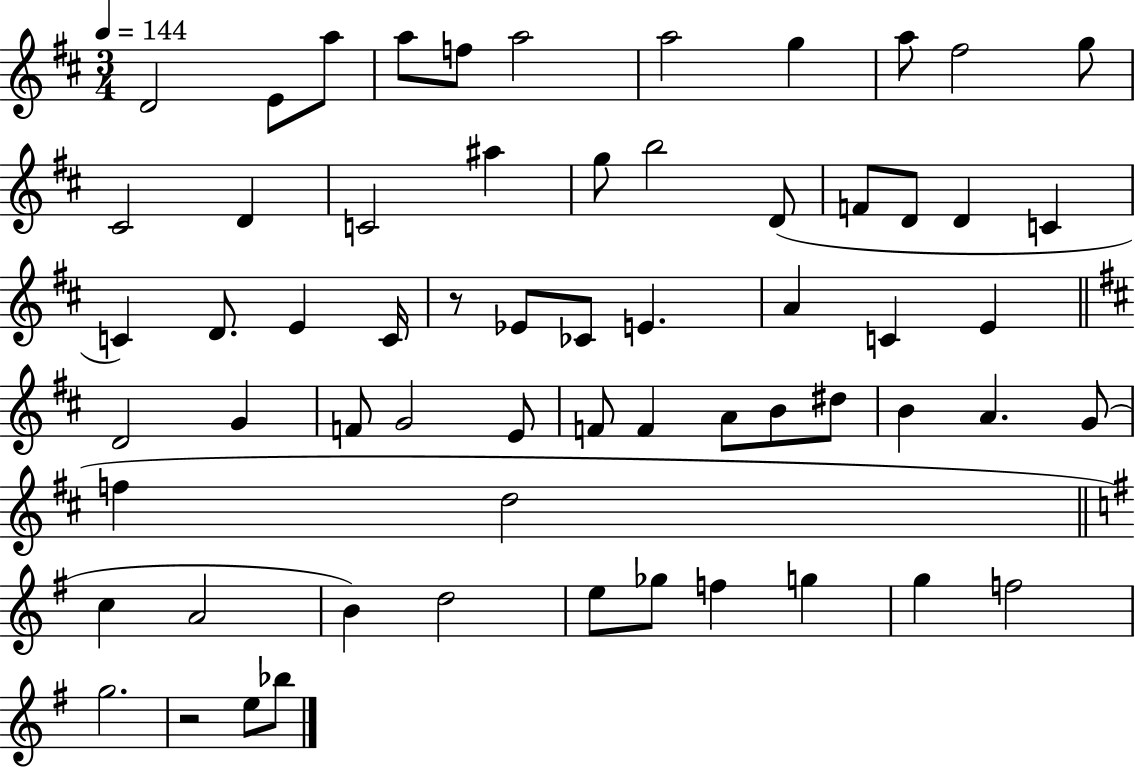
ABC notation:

X:1
T:
M:3/4
L:1/8
Q:1/4=144
K:D
D4 E a | a =f a4 | a4 g2 | a f4 g |
C4 D2 | =C4 ^a2 | g b4 (D | =F D D2 =C2 |
=C2) D3/2 E2 =C/2 | z _E _C =E3 | A2 =C2 E2 ||
K:D
D4 G2 | =F G4 E | =F =F2 A B ^d | B2 A3 (G |
=f2 d4 ||
K:G
c2 A4 | B2) d4 | e _g =f2 =g2 | g2 =f4 |
g6 | z4 e _b |]